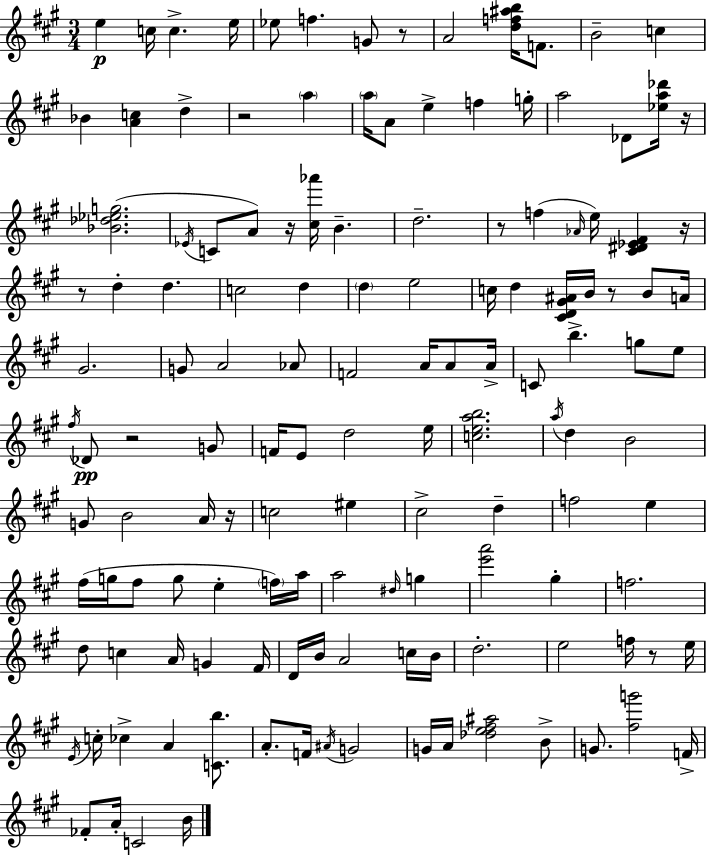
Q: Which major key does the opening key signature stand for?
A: A major